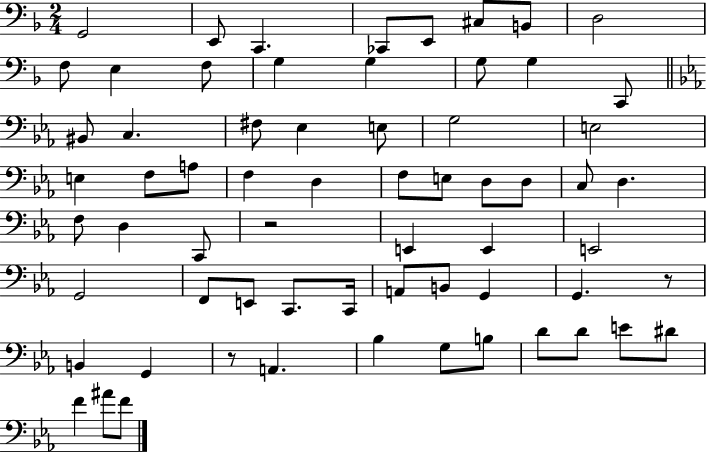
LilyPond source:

{
  \clef bass
  \numericTimeSignature
  \time 2/4
  \key f \major
  g,2 | e,8 c,4. | ces,8 e,8 cis8 b,8 | d2 | \break f8 e4 f8 | g4 g4 | g8 g4 c,8 | \bar "||" \break \key c \minor bis,8 c4. | fis8 ees4 e8 | g2 | e2 | \break e4 f8 a8 | f4 d4 | f8 e8 d8 d8 | c8 d4. | \break f8 d4 c,8 | r2 | e,4 e,4 | e,2 | \break g,2 | f,8 e,8 c,8. c,16 | a,8 b,8 g,4 | g,4. r8 | \break b,4 g,4 | r8 a,4. | bes4 g8 b8 | d'8 d'8 e'8 dis'8 | \break f'4 ais'8 f'8 | \bar "|."
}